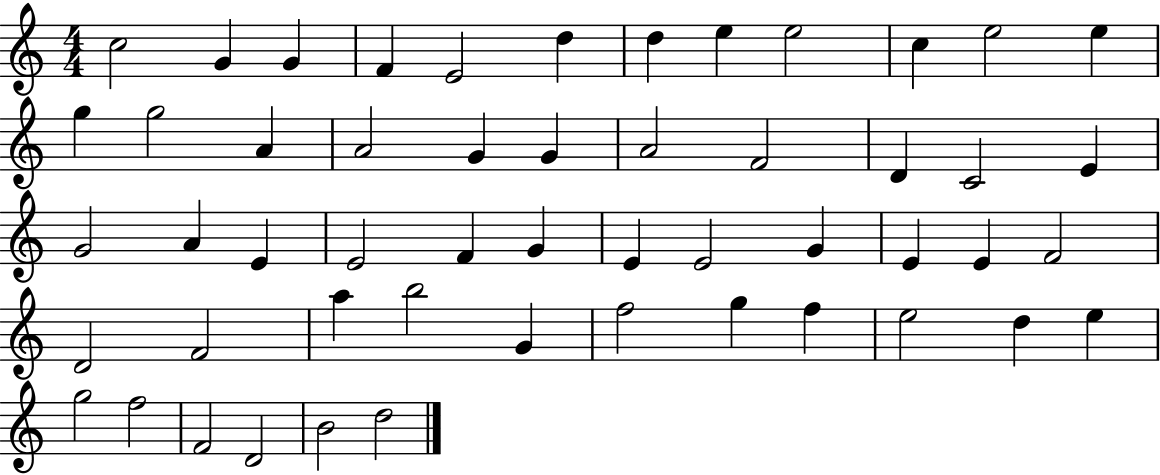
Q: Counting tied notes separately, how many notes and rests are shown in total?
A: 52